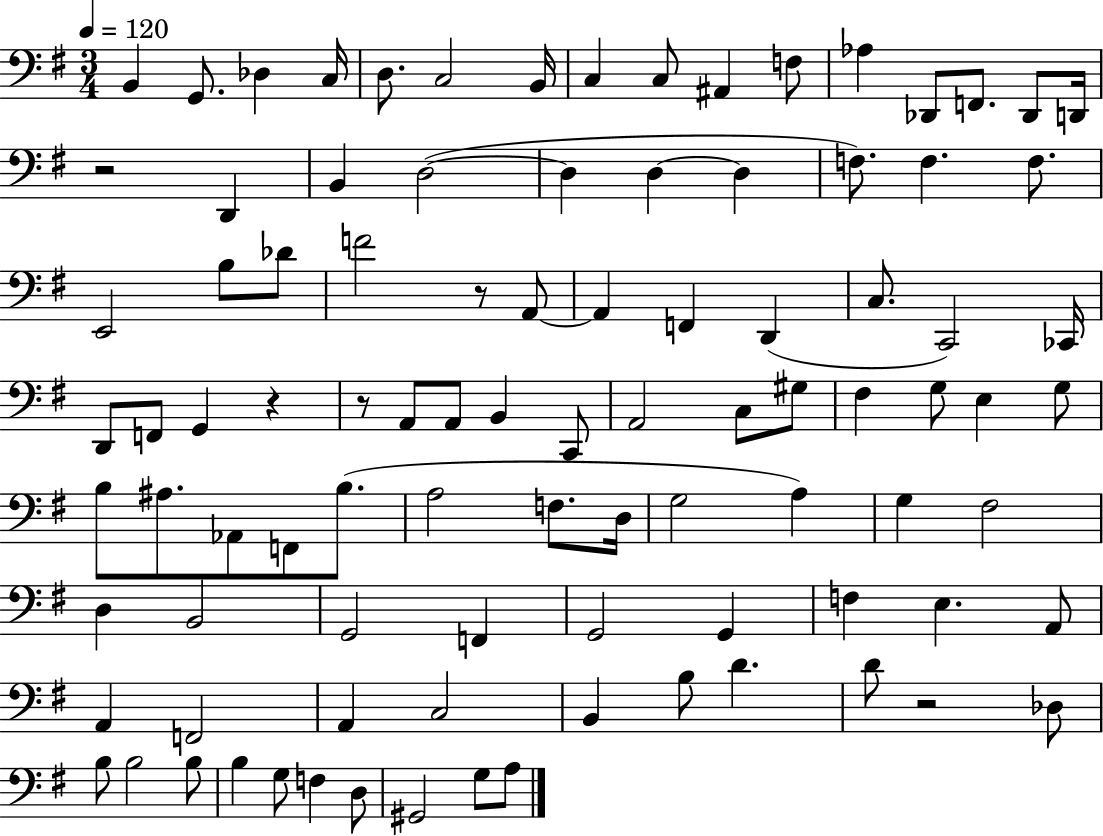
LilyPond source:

{
  \clef bass
  \numericTimeSignature
  \time 3/4
  \key g \major
  \tempo 4 = 120
  b,4 g,8. des4 c16 | d8. c2 b,16 | c4 c8 ais,4 f8 | aes4 des,8 f,8. des,8 d,16 | \break r2 d,4 | b,4 d2~( | d4 d4~ d4 | f8.) f4. f8. | \break e,2 b8 des'8 | f'2 r8 a,8~ | a,4 f,4 d,4( | c8. c,2) ces,16 | \break d,8 f,8 g,4 r4 | r8 a,8 a,8 b,4 c,8 | a,2 c8 gis8 | fis4 g8 e4 g8 | \break b8 ais8. aes,8 f,8 b8.( | a2 f8. d16 | g2 a4) | g4 fis2 | \break d4 b,2 | g,2 f,4 | g,2 g,4 | f4 e4. a,8 | \break a,4 f,2 | a,4 c2 | b,4 b8 d'4. | d'8 r2 des8 | \break b8 b2 b8 | b4 g8 f4 d8 | gis,2 g8 a8 | \bar "|."
}